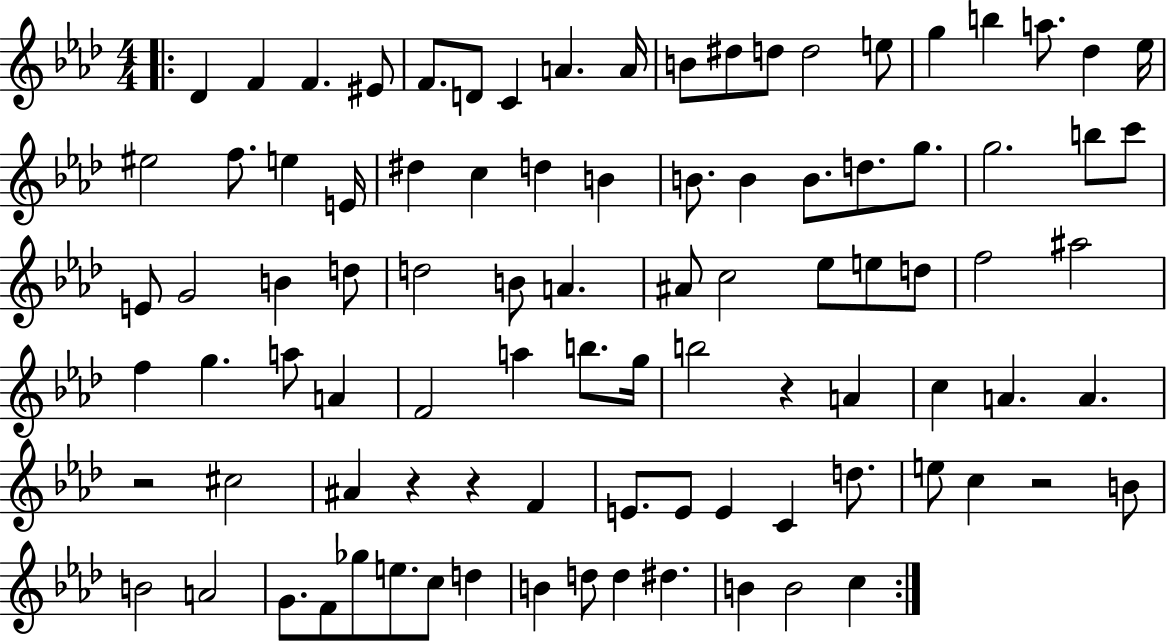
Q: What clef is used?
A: treble